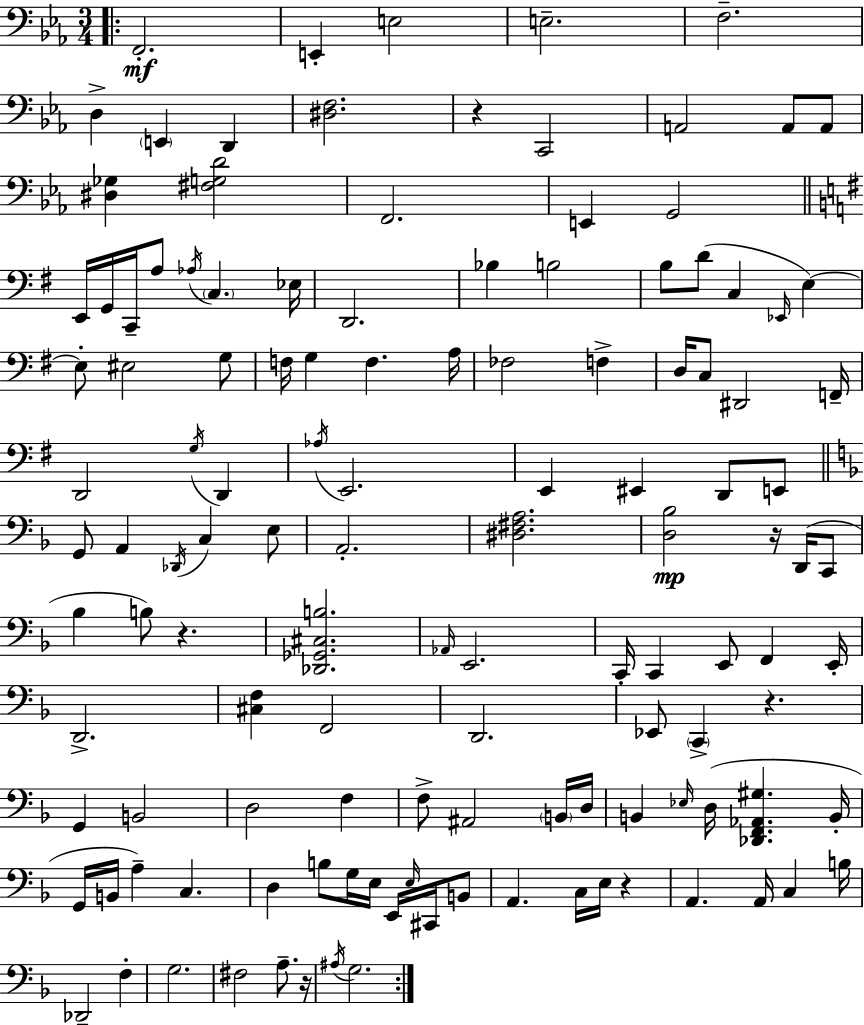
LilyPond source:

{
  \clef bass
  \numericTimeSignature
  \time 3/4
  \key ees \major
  \repeat volta 2 { \bar ".|:" f,2.-.\mf | e,4-. e2 | e2.-- | f2.-- | \break d4-> \parenthesize e,4 d,4 | <dis f>2. | r4 c,2 | a,2 a,8 a,8 | \break <dis ges>4 <fis g d'>2 | f,2. | e,4 g,2 | \bar "||" \break \key g \major e,16 g,16 c,16-- a8 \acciaccatura { aes16 } \parenthesize c4. ees16 | d,2. | bes4 b2 | b8 d'8( c4 \grace { ees,16 } e4~) | \break e8-. eis2 g8 | f16 g4 f4. a16 | fes2 f4-> | d16 c8 dis,2 f,16-- | \break d,2 \acciaccatura { g16 } d,4 | \acciaccatura { aes16 } e,2. | e,4 eis,4 d,8 e,8 | \bar "||" \break \key f \major g,8 a,4 \acciaccatura { des,16 } c4 e8 | a,2.-. | <dis fis a>2. | <d bes>2\mp r16 d,16( c,8 | \break bes4 b8) r4. | <des, ges, cis b>2. | \grace { aes,16 } e,2. | c,16-. c,4 e,8 f,4 e,16-. | \break d,2.-> | <cis f>4 f,2 | d,2. | ees,8 \parenthesize c,4-> r4. | \break g,4 b,2 | d2 f4 | f8-> ais,2 \parenthesize b,16 d16 | b,4 \grace { ees16 } d16( <des, f, aes, gis>4. b,16-. | \break g,16 b,16 a4--) c4. | d4 b8 g16 e16 e,16 \grace { e16 } cis,16 b,8 | a,4. c16 e16 r4 | a,4. a,16 c4 b16 | \break des,2-- f4-. | g2. | fis2 a8.-- r16 | \acciaccatura { ais16 } g2. | \break }
}